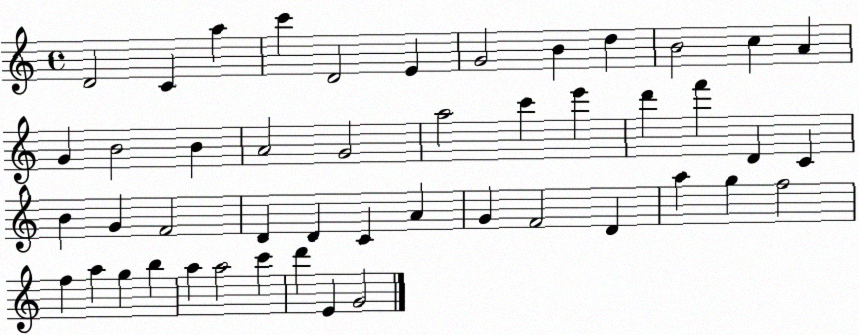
X:1
T:
M:C
L:1/8
K:C
D4 C2 a2 | c'2 D4 E2 | G4 B2 d2 | B4 c2 A2 |
G2 B4 B2 | A4 G4 | a4 c'2 e'2 | d'2 f'2 D2 C2 |
B2 G2 F4 | D2 D2 C2 A2 | G2 F4 D2 | a2 g2 f4 |
f2 a2 g2 b2 | a2 a4 c'2 | d'2 E2 G4 |]